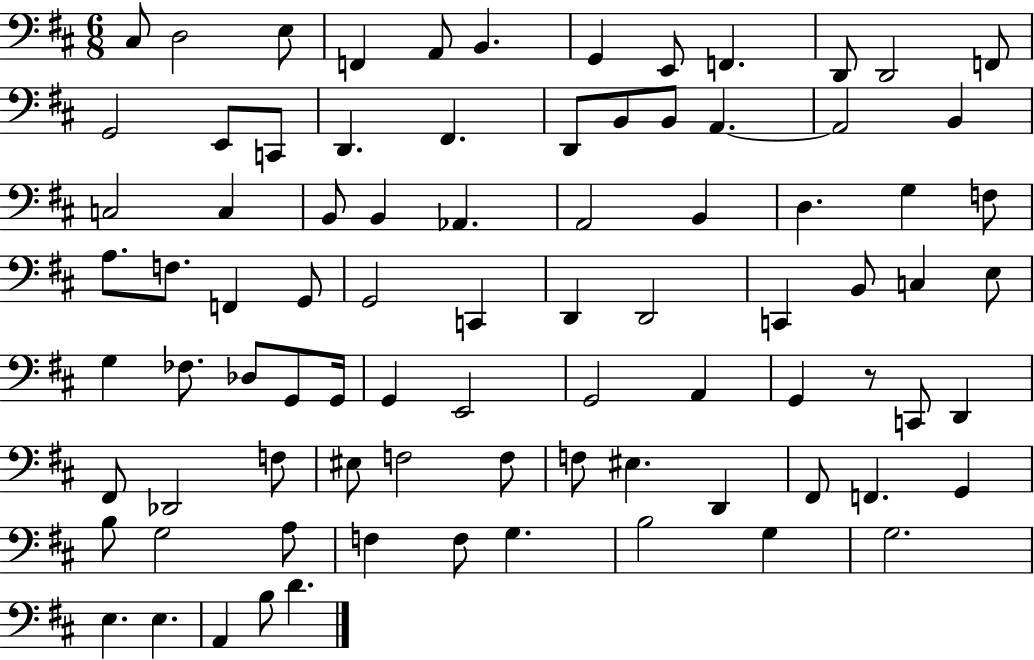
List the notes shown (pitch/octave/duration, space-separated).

C#3/e D3/h E3/e F2/q A2/e B2/q. G2/q E2/e F2/q. D2/e D2/h F2/e G2/h E2/e C2/e D2/q. F#2/q. D2/e B2/e B2/e A2/q. A2/h B2/q C3/h C3/q B2/e B2/q Ab2/q. A2/h B2/q D3/q. G3/q F3/e A3/e. F3/e. F2/q G2/e G2/h C2/q D2/q D2/h C2/q B2/e C3/q E3/e G3/q Fb3/e. Db3/e G2/e G2/s G2/q E2/h G2/h A2/q G2/q R/e C2/e D2/q F#2/e Db2/h F3/e E#3/e F3/h F3/e F3/e E#3/q. D2/q F#2/e F2/q. G2/q B3/e G3/h A3/e F3/q F3/e G3/q. B3/h G3/q G3/h. E3/q. E3/q. A2/q B3/e D4/q.